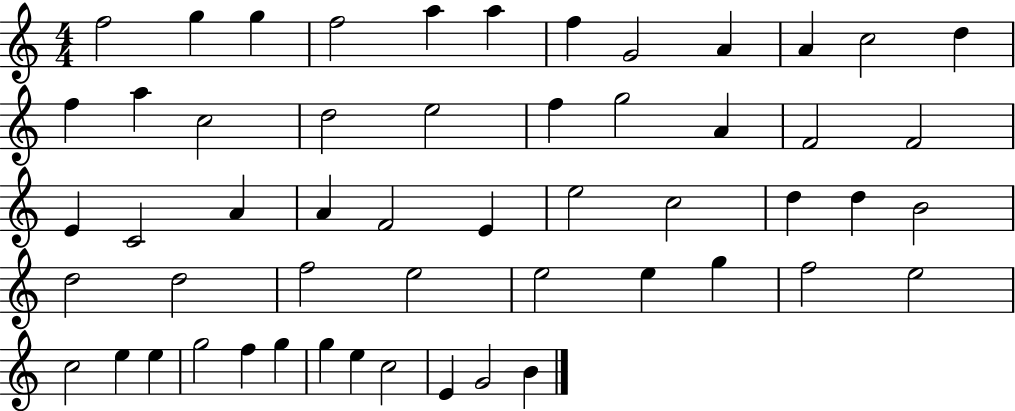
F5/h G5/q G5/q F5/h A5/q A5/q F5/q G4/h A4/q A4/q C5/h D5/q F5/q A5/q C5/h D5/h E5/h F5/q G5/h A4/q F4/h F4/h E4/q C4/h A4/q A4/q F4/h E4/q E5/h C5/h D5/q D5/q B4/h D5/h D5/h F5/h E5/h E5/h E5/q G5/q F5/h E5/h C5/h E5/q E5/q G5/h F5/q G5/q G5/q E5/q C5/h E4/q G4/h B4/q